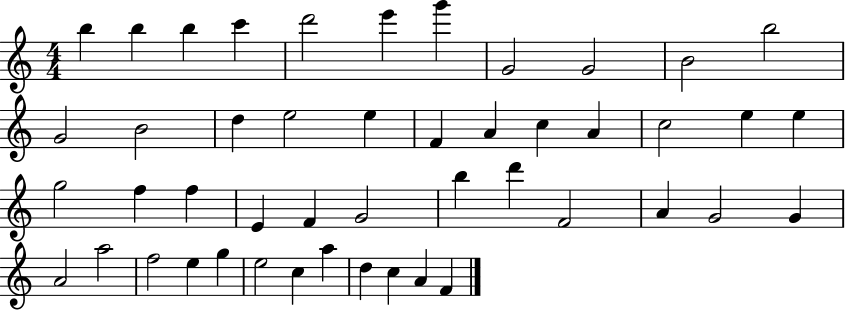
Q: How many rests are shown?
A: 0